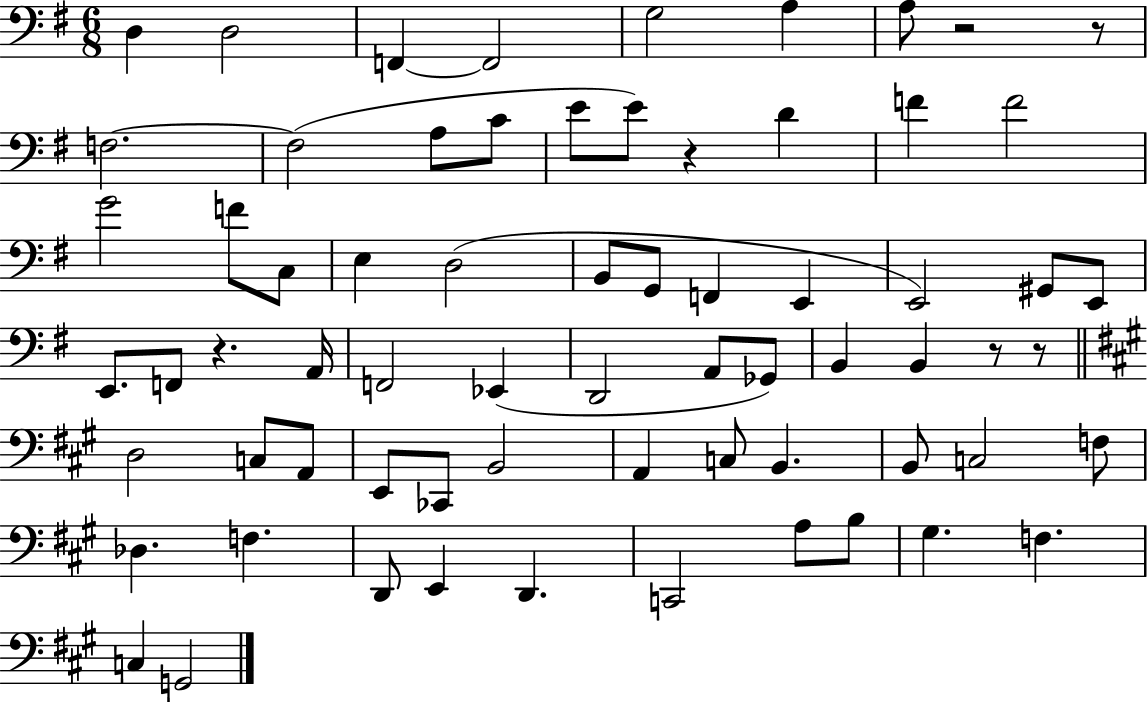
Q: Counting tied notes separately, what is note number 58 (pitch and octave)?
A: B3